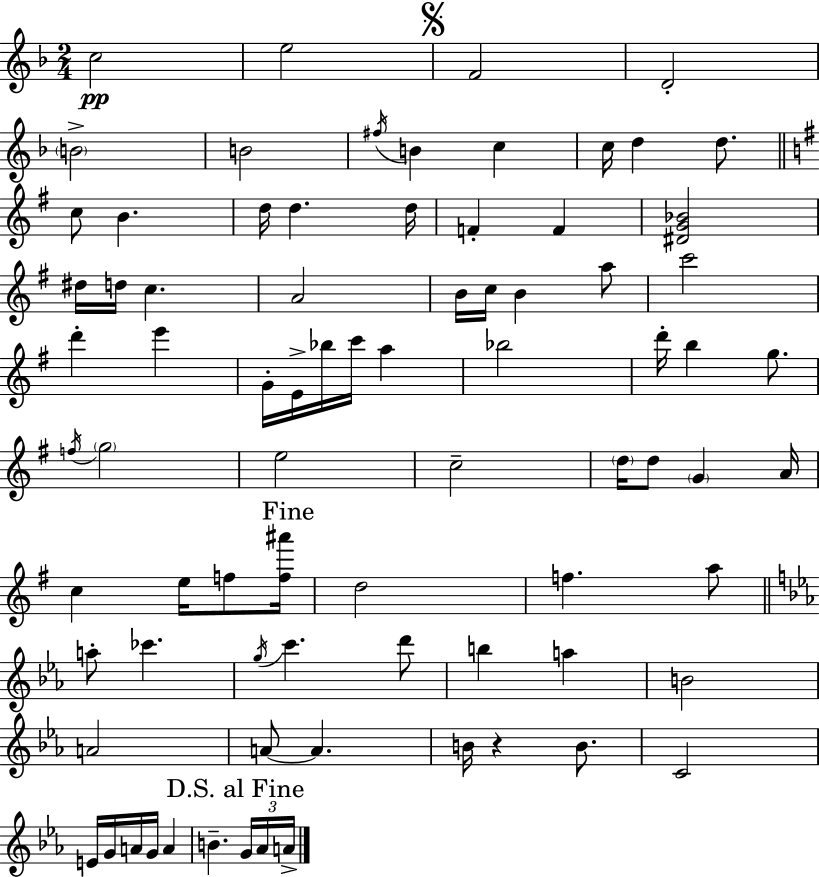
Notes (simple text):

C5/h E5/h F4/h D4/h B4/h B4/h {F#5/s} B4/q C5/q C5/s D5/q D5/e. C5/e B4/q. D5/s D5/q. D5/s F4/q F4/q [D#4,G4,Bb4]/h D#5/s D5/s C5/q. A4/h B4/s C5/s B4/q A5/e C6/h D6/q E6/q G4/s E4/s Bb5/s C6/s A5/q Bb5/h D6/s B5/q G5/e. {F5/s} G5/h E5/h C5/h D5/s D5/e G4/q A4/s C5/q E5/s F5/e [F5,A#6]/s D5/h F5/q. A5/e A5/e Cb6/q. {G5/s} C6/q. D6/e B5/q A5/q B4/h A4/h A4/e A4/q. B4/s R/q B4/e. C4/h E4/s G4/s A4/s G4/s A4/q B4/q. 3(G4/s Ab4/s A4/s)